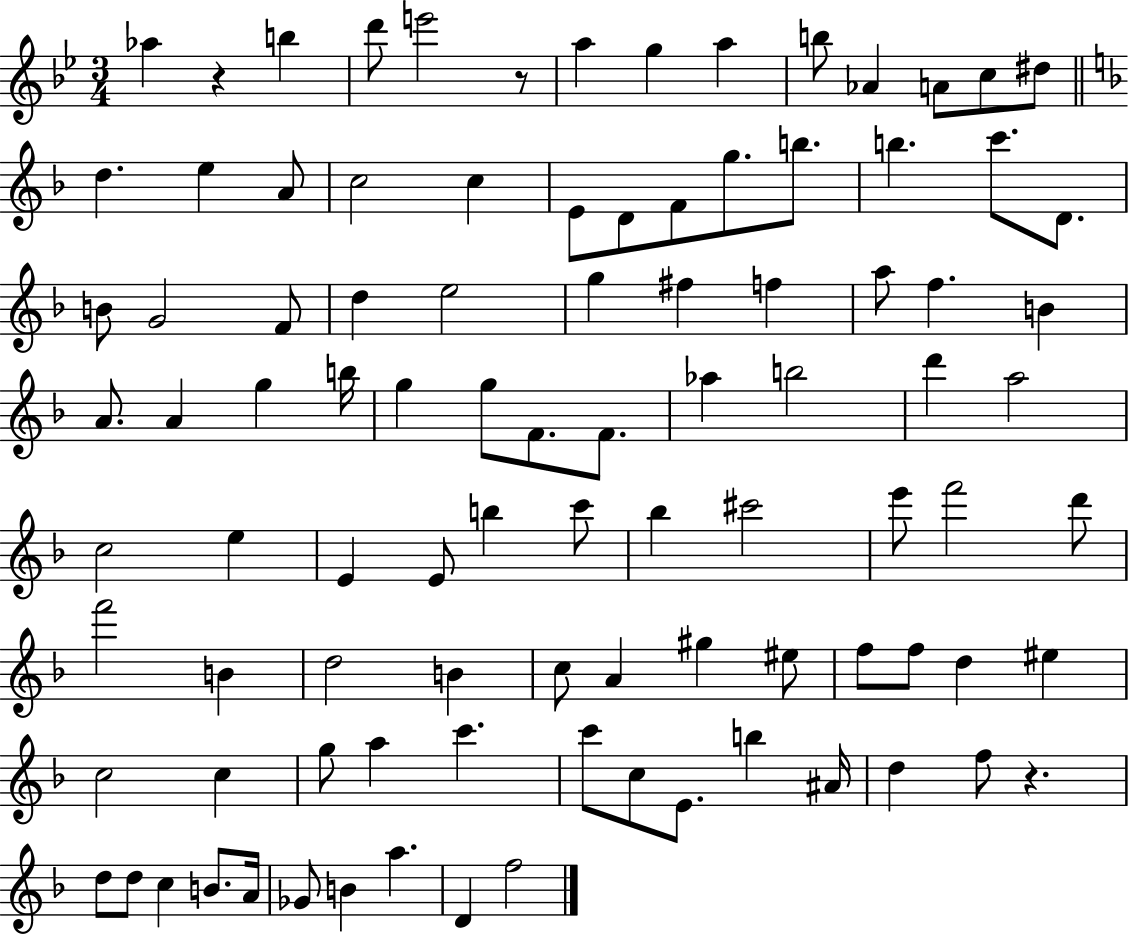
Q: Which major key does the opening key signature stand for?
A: Bb major